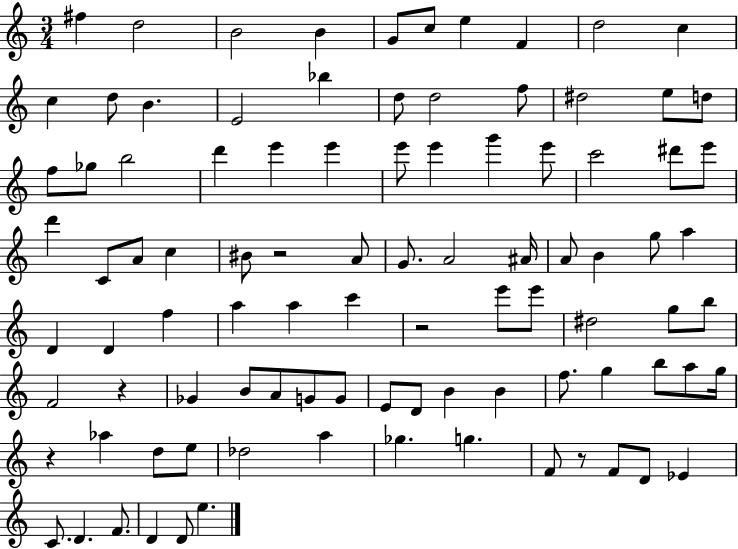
X:1
T:
M:3/4
L:1/8
K:C
^f2 d4 | B4 B2 | G c e2 F2 | d4 c2 |
c2 d B3 | E4 _b2 | d d4 f | ^d4 e =d |
f _g b4 | d'2 e'2 e'2 | e' e'2 g'2 e' | c'4 ^d' e' |
d'2 C A c2 | ^B z4 A | G3/2 A4 ^A/2 | A B2 g a2 |
D2 D2 f2 | a2 a2 c'2 | z4 e' e' | ^d4 g b |
F4 z2 | _G2 B A =G =G | E D B2 B2 | f3/2 g2 b a g/2 |
z2 _a2 d e | _d4 a2 | _g3 =g3 | F z F D _E2 |
C3/2 D3 F3/2 | D2 D e3 |]